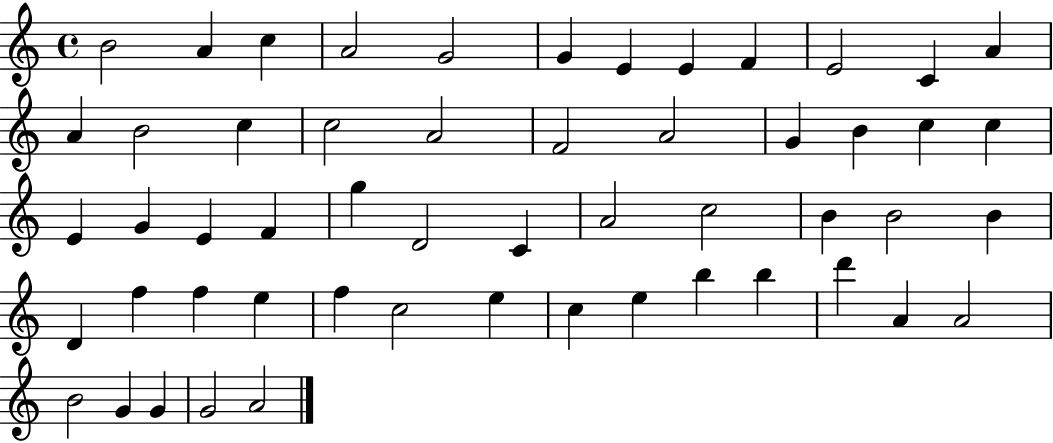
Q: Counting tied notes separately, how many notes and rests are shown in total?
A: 54